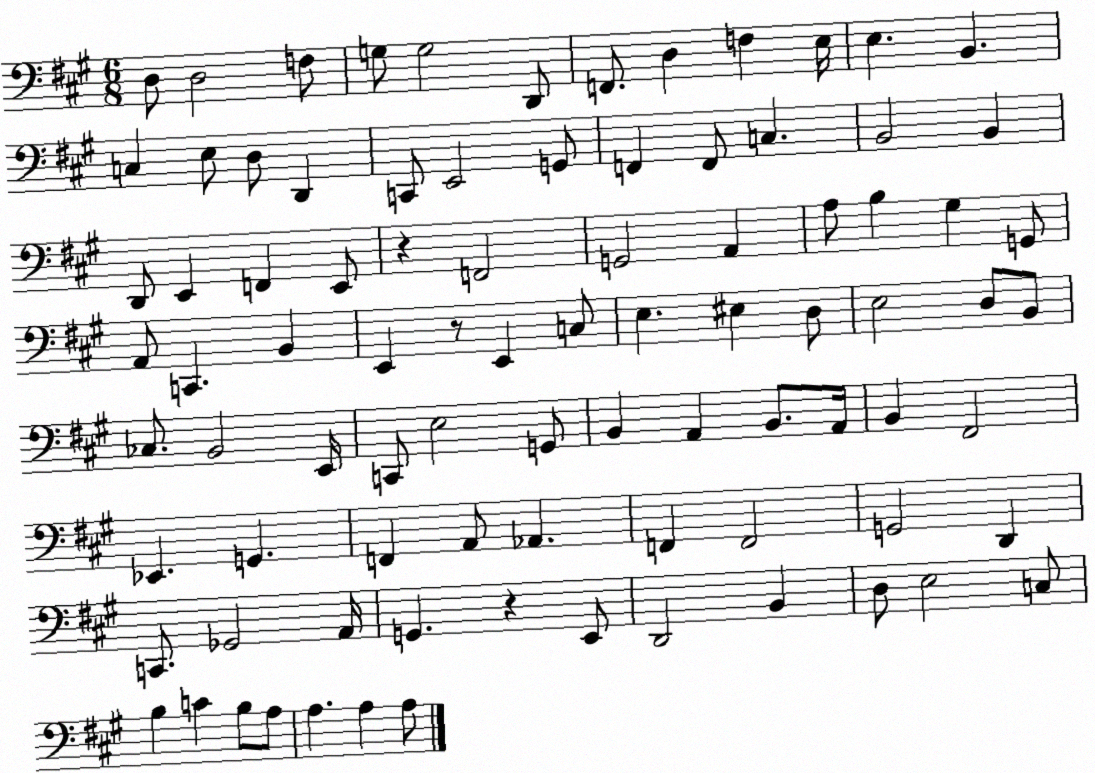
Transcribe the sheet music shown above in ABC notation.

X:1
T:
M:6/8
L:1/8
K:A clef=bass
D, D,4 =F, | =G, =G,4 D,, | =F,,3/2 D,2 =F,2 E,/2 | E,3 B,,3 |
=C,2 E, D, D,,2 | =C,, E,,4 =G,, | =F,,2 =F,, =C,3 | B,,4 B,,2 |
D,, E,,2 =F,,2 E,, | z2 =F,,4 | =G,,4 A,,2 | A, B,2 G,2 =G,, |
A,, =C,,3 B,,2 | E,,2 z E,,2 =C, | E,3 ^E,2 D, | E,4 D, B,, |
_C,3/2 B,,4 E,,/2 | =C,, E,4 =G,, | B,,2 A,,2 B,,3/2 A,,/2 | B,,2 F,,4 |
_E,,3 =G,,3 | =F,,2 A,, _A,,3 | =F,,2 =F,,4 | =G,,4 D,,2 |
=C,,3/2 _G,,4 A,,/2 | =G,,3 z2 E,, | D,,4 B,,2 | D, E,4 =C, |
B,2 =C2 B, A, | A,3 A,2 A, |]